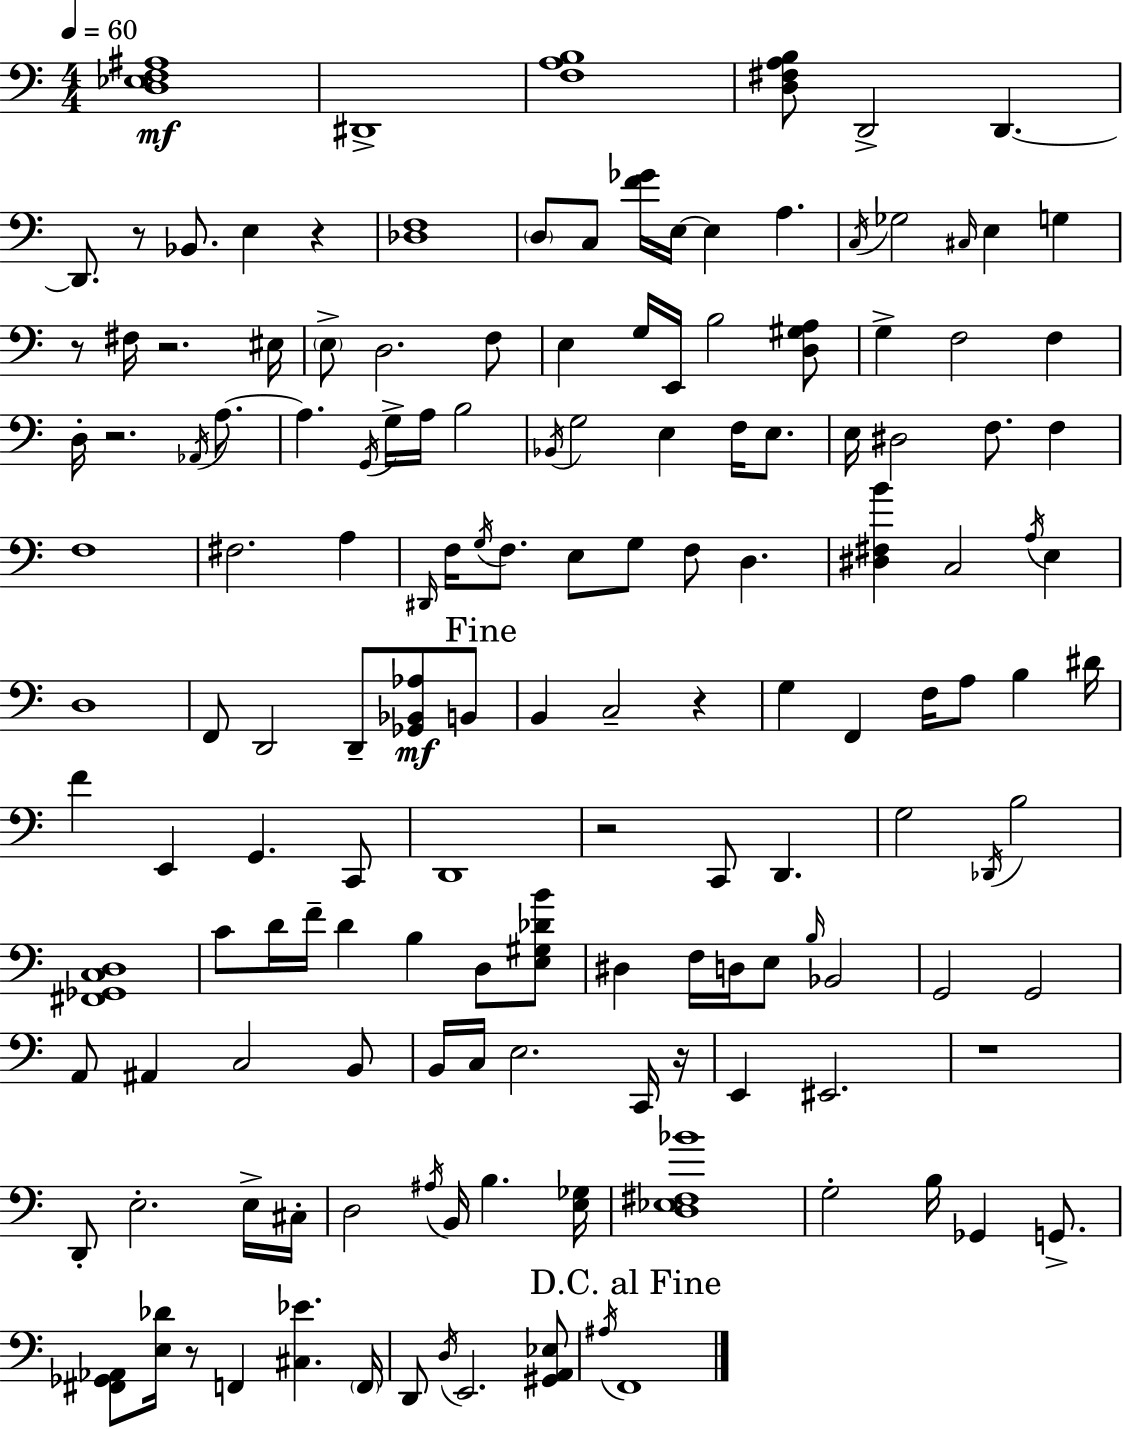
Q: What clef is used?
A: bass